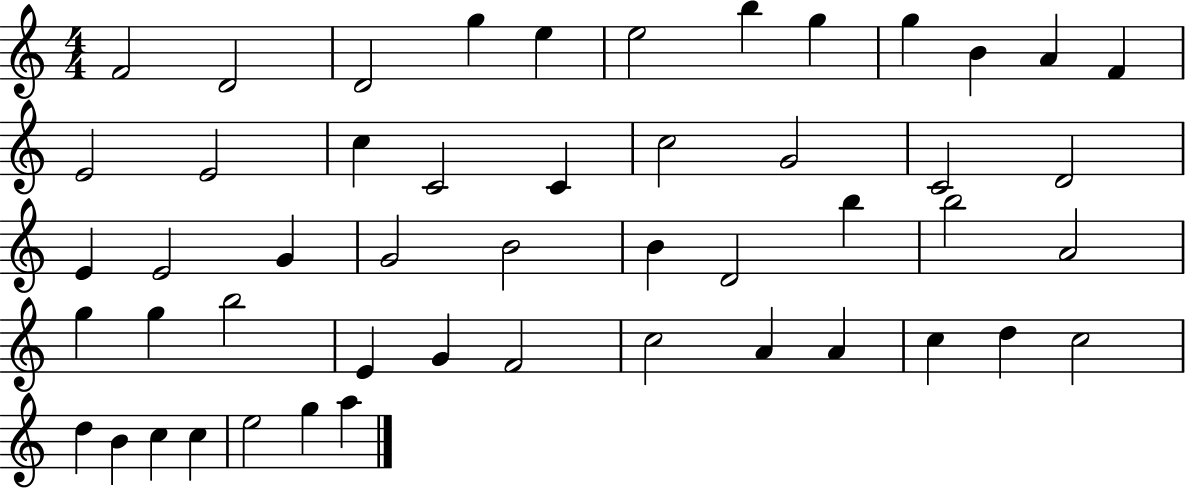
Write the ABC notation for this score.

X:1
T:
M:4/4
L:1/8
K:C
F4 D4 | D4 g2 e2 | e4 b2 g2 | g2 B2 A2 F2 |
E4 E4 | c2 C4 C2 | c4 G4 | C4 D4 |
E2 E4 G2 | G4 B4 | B2 D4 b2 | b4 A4 |
g2 g2 b4 | E2 G2 F4 | c4 A2 A2 | c2 d2 c4 |
d2 B2 c2 c2 | e4 g2 a2 |]